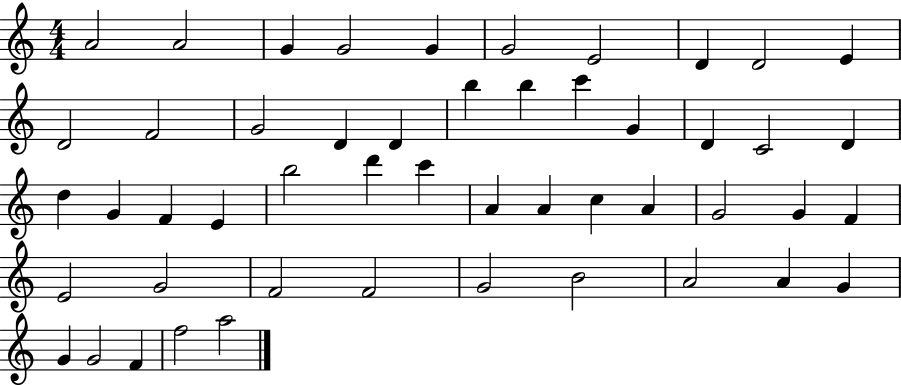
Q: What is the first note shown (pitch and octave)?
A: A4